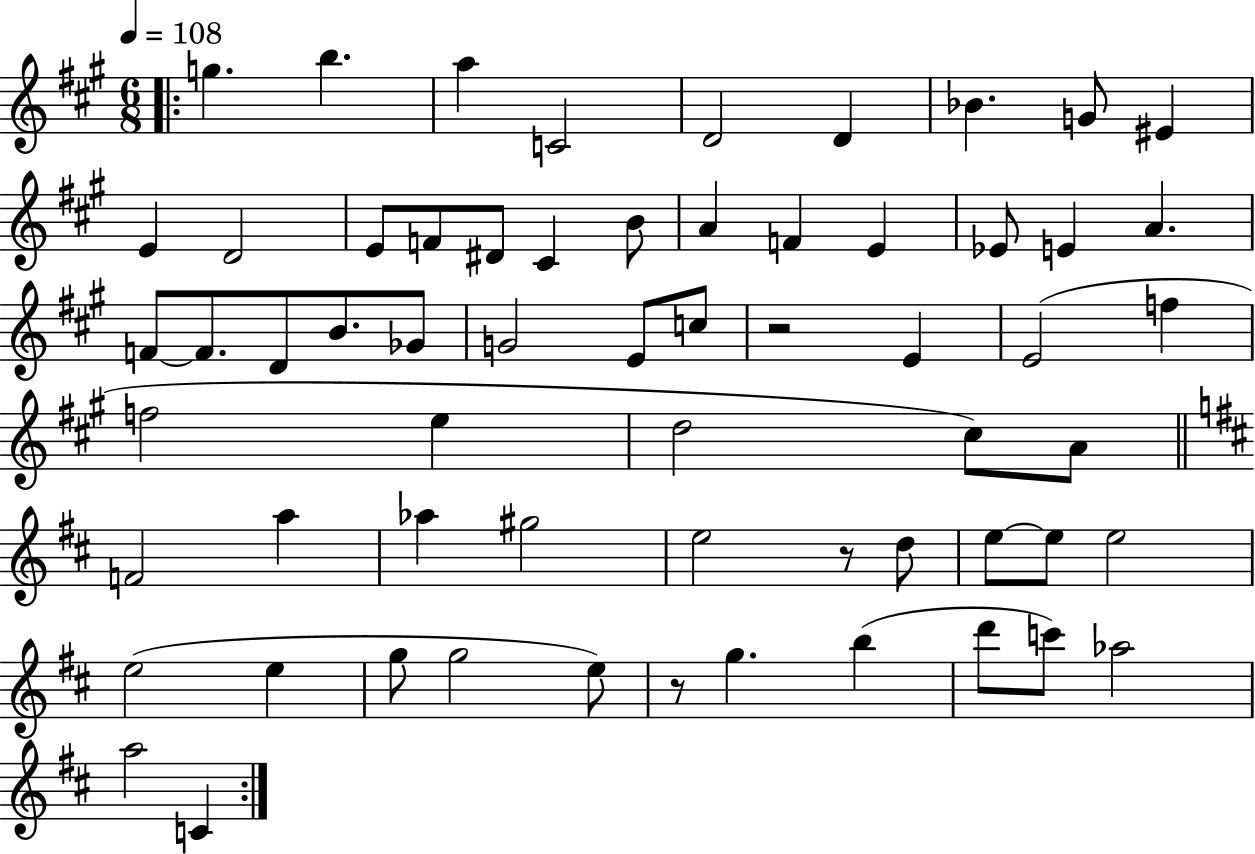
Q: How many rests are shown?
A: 3